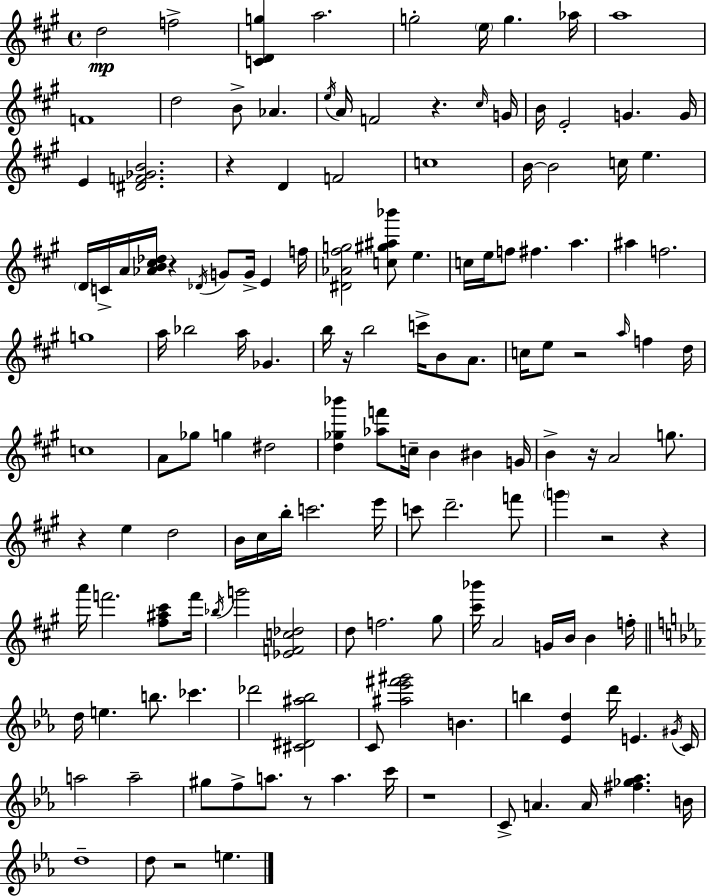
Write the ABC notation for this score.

X:1
T:
M:C
L:1/8
K:A
!mp!d4 !accent!=f4 | [=CD=g]2 a6 | .=g4 e/2 =g3 _a/2 | a8 |
=F8 | d4 !accent!B _A3 | {/e/2} A/2 =F4 z3 {c/2} =G/2 | B/2 .E4 =G3 =G/2 |
E2 [^D=F_GB]6 | z2 D2 =F4 | =c8 | B/2- B4 =c/2 e3 |
D/2 !accent!=C/2 A/2 [_AB^c_d]/2 z2 {/_D/2} =G !accent!=G/2 E2 =f/2 | [^D_Af=g]4 [=c^g^a_b'] e3 | =c/2 e/2 =f ^f3 a3 | ^a2 =f6 |
=g8 | a/2 _b4 a/2 _G3 | b/2 z/2 b4 !accent!=c'/2 B A3/2 | =c/2 e z4 {a/2} =f2 d/2 |
=c8 | A _g =g2 ^d4 | [d_g_b']2 [_a=f'] !tenuto!=c/2 =B2 ^B2 =G/2 | !accent!B2 z/2 A4 =g3/2 |
z2 e2 d4 | B/2 c/2 .b/2 =c'6 e'/2 | =c' !tenuto!d'6 =f' | =g'2 z4 z2 |
a'/2 =f'6 [^f^ac'] =f'/2 | {/_b/2} =g'4 [_E=F=c_d]4 | d =f6 g | [c'_b']/2 A4 =G/2 =B/2 =B2 .=f/2 ||
K:Cm
d/2 =e3 =b3/2 _c'3 | _d'4 [^C^D^ab]4 | C [^ae'^f'^g']4 =B3 | =b2 [Ed]2 d'/2 =E3 {/^G/2} C/2 |
=a4 !tenuto!=a4 | ^g !accent!f =a3/2 z =a3 c'/2 | z8 | !accent!C =A3 =A/2 [^f_g_a]3 =B/2 |
!tenuto!d8 | d z4 =e3 |]